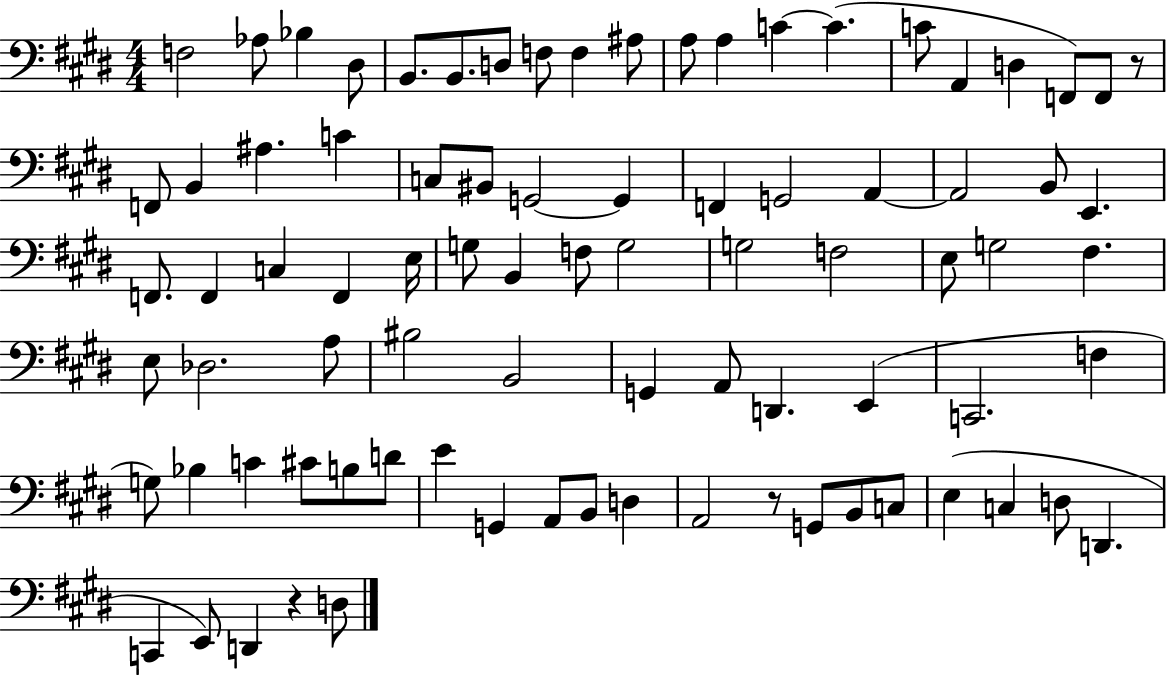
F3/h Ab3/e Bb3/q D#3/e B2/e. B2/e. D3/e F3/e F3/q A#3/e A3/e A3/q C4/q C4/q. C4/e A2/q D3/q F2/e F2/e R/e F2/e B2/q A#3/q. C4/q C3/e B#2/e G2/h G2/q F2/q G2/h A2/q A2/h B2/e E2/q. F2/e. F2/q C3/q F2/q E3/s G3/e B2/q F3/e G3/h G3/h F3/h E3/e G3/h F#3/q. E3/e Db3/h. A3/e B#3/h B2/h G2/q A2/e D2/q. E2/q C2/h. F3/q G3/e Bb3/q C4/q C#4/e B3/e D4/e E4/q G2/q A2/e B2/e D3/q A2/h R/e G2/e B2/e C3/e E3/q C3/q D3/e D2/q. C2/q E2/e D2/q R/q D3/e